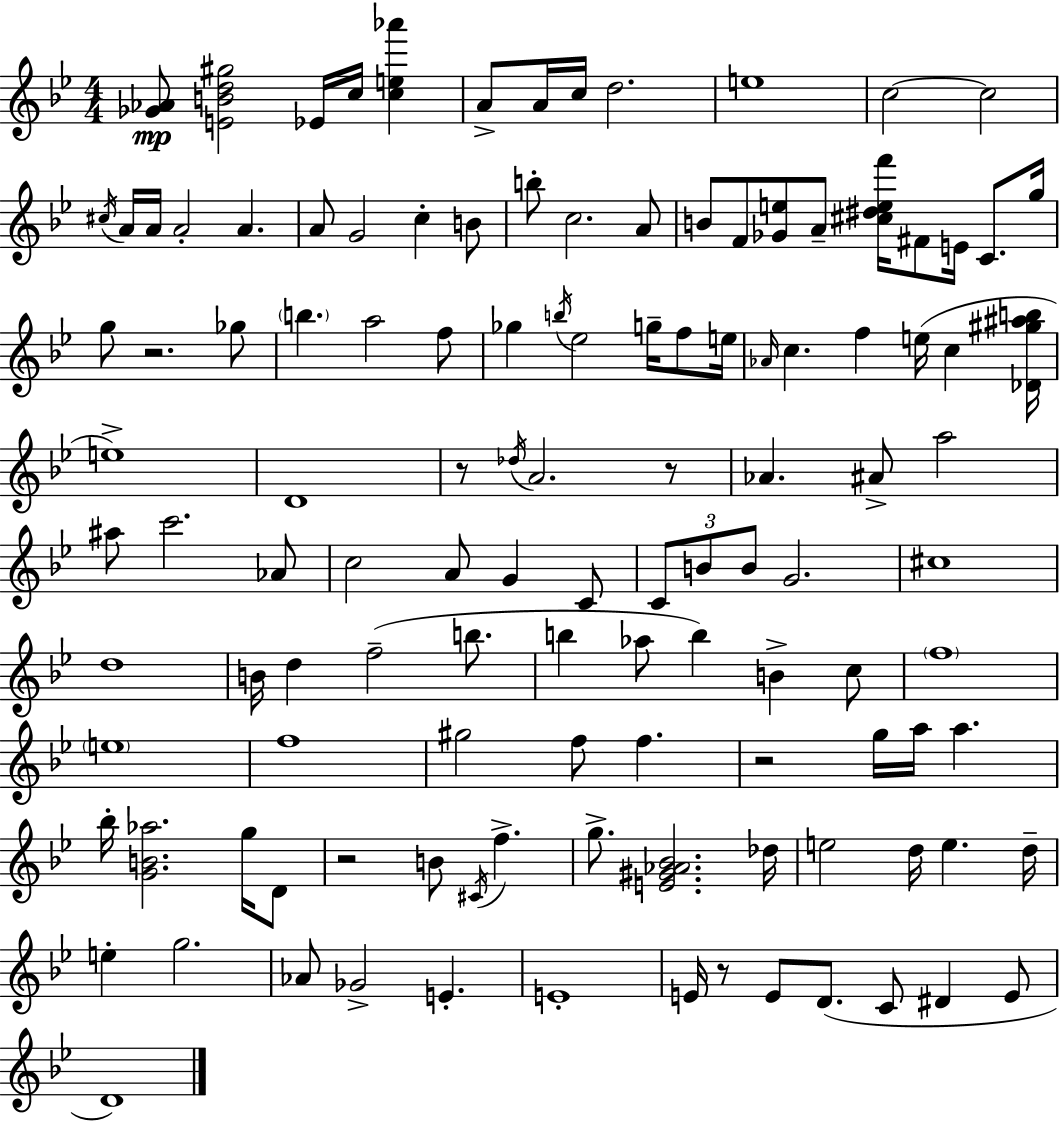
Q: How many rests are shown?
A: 6